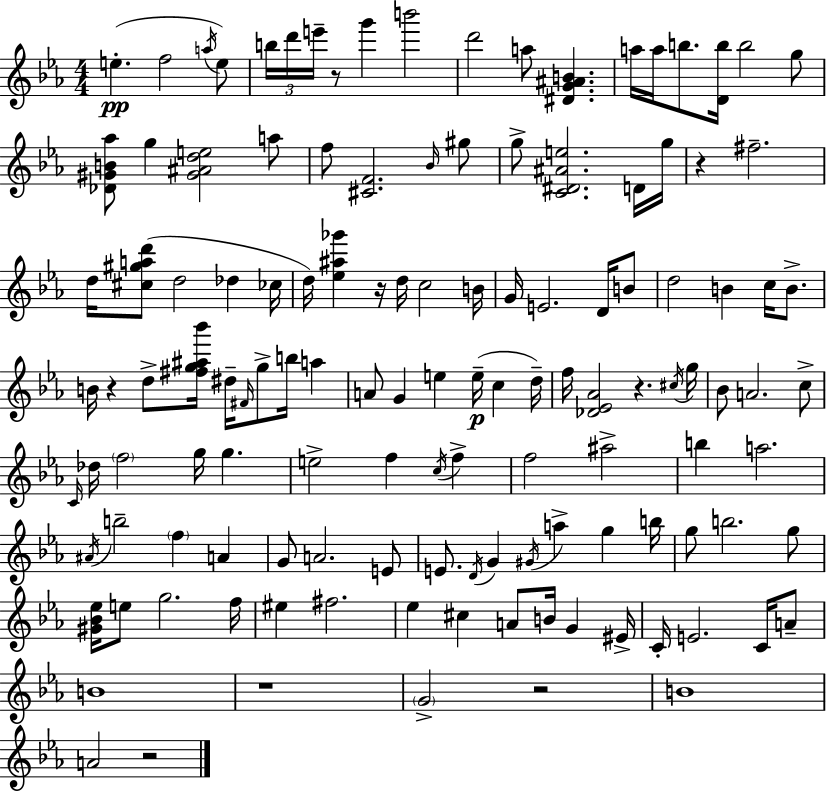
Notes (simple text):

E5/q. F5/h {A5/s} E5/e 3(B5/s D6/s E6/s) R/e G6/q B6/h D6/h A5/e [D#4,G4,A#4,B4]/q. A5/s A5/s B5/e. [D4,B5]/s B5/h G5/e [Db4,G#4,B4,Ab5]/e G5/q [G#4,A#4,D5,E5]/h A5/e F5/e [C#4,F4]/h. {Bb4/s} G#5/e G5/e [C4,D#4,A#4,E5]/h. D4/s G5/s R/q F#5/h. D5/s [C#5,G#5,A5,D6]/e D5/h Db5/q Cb5/s D5/s [Eb5,A#5,Gb6]/q R/s D5/s C5/h B4/s G4/s E4/h. D4/s B4/e D5/h B4/q C5/s B4/e. B4/s R/q D5/e [F#5,G5,A#5,Bb6]/s D#5/s {F#4/s} G5/e B5/s A5/q A4/e G4/q E5/q E5/s C5/q D5/s F5/s [Db4,Eb4,Ab4]/h R/q. {C#5/s} G5/s Bb4/e A4/h. C5/e {C4/s} Db5/s F5/h G5/s G5/q. E5/h F5/q {C5/s} F5/q F5/h A#5/h B5/q A5/h. {A#4/s} B5/h F5/q A4/q G4/e A4/h. E4/e E4/e. {D4/s} G4/q {G#4/s} A5/q G5/q B5/s G5/e B5/h. G5/e [G#4,Bb4,Eb5]/s E5/e G5/h. F5/s E#5/q F#5/h. Eb5/q C#5/q A4/e B4/s G4/q E#4/s C4/s E4/h. C4/s A4/e B4/w R/w G4/h R/h B4/w A4/h R/h